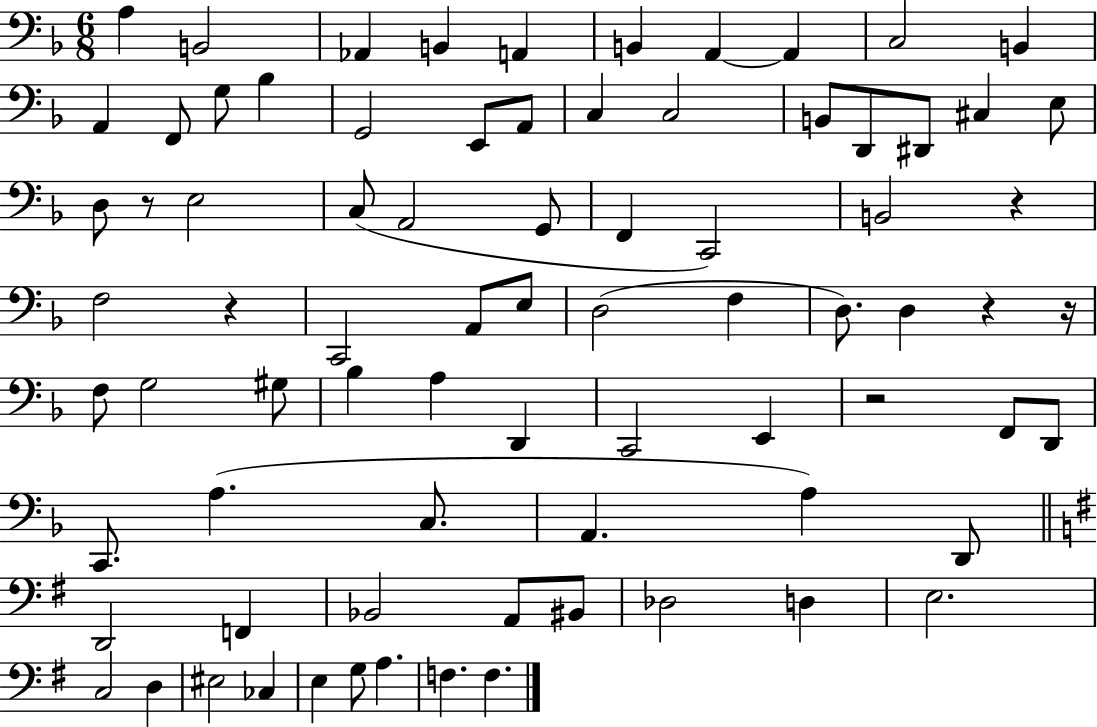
A3/q B2/h Ab2/q B2/q A2/q B2/q A2/q A2/q C3/h B2/q A2/q F2/e G3/e Bb3/q G2/h E2/e A2/e C3/q C3/h B2/e D2/e D#2/e C#3/q E3/e D3/e R/e E3/h C3/e A2/h G2/e F2/q C2/h B2/h R/q F3/h R/q C2/h A2/e E3/e D3/h F3/q D3/e. D3/q R/q R/s F3/e G3/h G#3/e Bb3/q A3/q D2/q C2/h E2/q R/h F2/e D2/e C2/e. A3/q. C3/e. A2/q. A3/q D2/e D2/h F2/q Bb2/h A2/e B#2/e Db3/h D3/q E3/h. C3/h D3/q E#3/h Cb3/q E3/q G3/e A3/q. F3/q. F3/q.